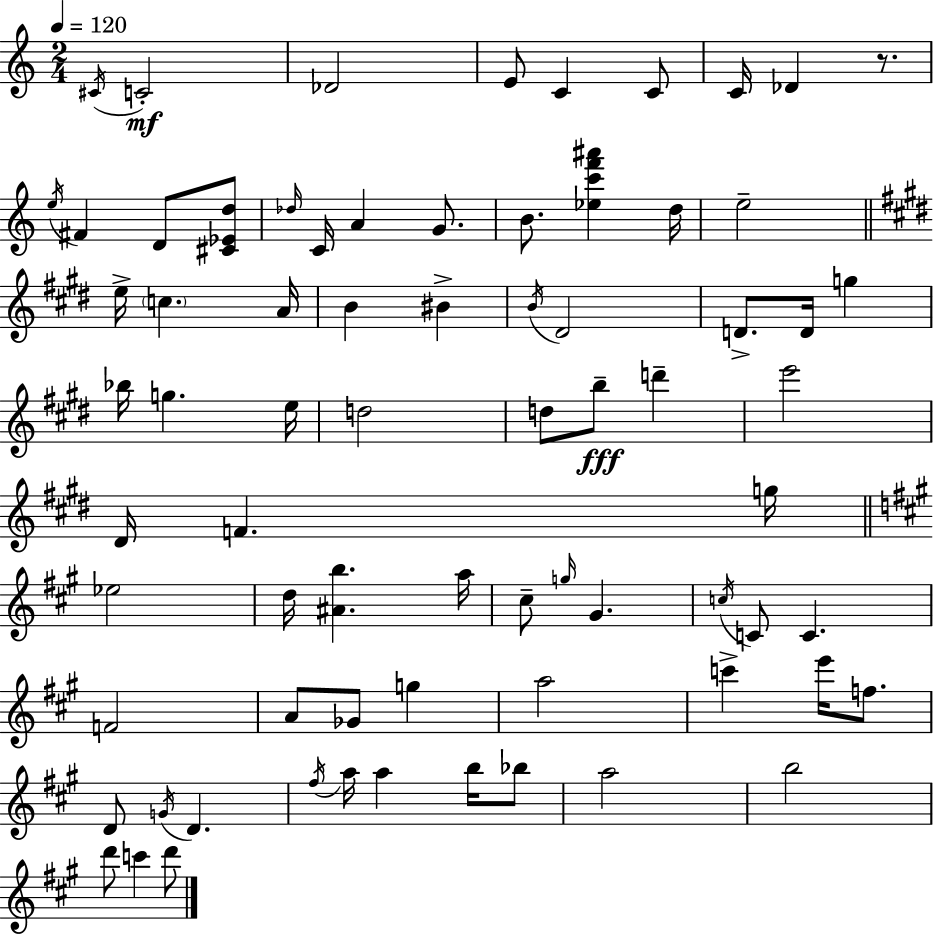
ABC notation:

X:1
T:
M:2/4
L:1/8
Q:1/4=120
K:C
{/^C/2} !mf!.=C4 | _D4 | E C2 C | C/2 _D2 z3/2 |
{/e/2} ^F2 D [^C_Ed] | {_d/2} C/2 A2 G3/2 | B3/2 [_ec'f'^a']2 d/2 | !tenuto!e4 ||
K:E
!accent!e/2 =c3 A/2 | B2 !accent!^B2 | {/B/2} D4 | !accent!=D3/2 =D/2 =g2 |
_b/2 =g3 e/2 | =d4 | =d !fff!!tenuto!b !tenuto!=d'2 | e'4 |
D/2 =F3 =g/2 ||
K:A
_e4 | d/2 [^Ab]3 =a/2 | !tenuto!c {=g/2} ^G3 | {/=c/2} =C =C3 |
=F4 | A _G =g2 | a4 | !accent!=c'2 e'/2 =f3/2 |
D {/=G/2} D3 | {/f/2} a/2 a2 b/2 _b | a4 | b4 |
d' =c'2 d' |]